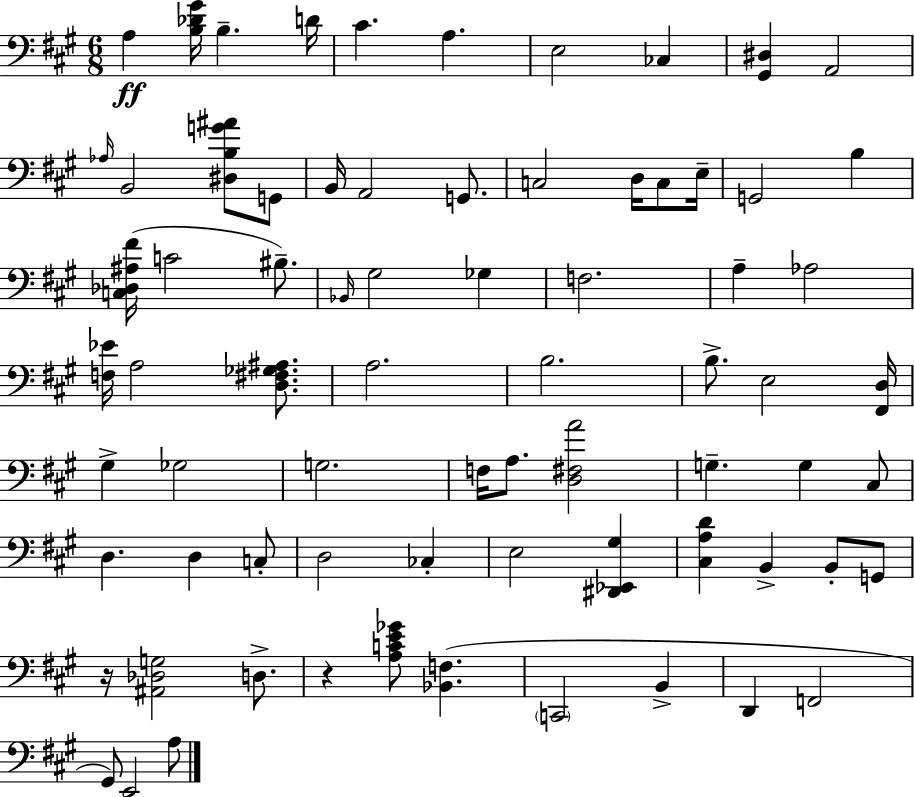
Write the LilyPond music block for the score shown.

{
  \clef bass
  \numericTimeSignature
  \time 6/8
  \key a \major
  a4\ff <b des' gis'>16 b4.-- d'16 | cis'4. a4. | e2 ces4 | <gis, dis>4 a,2 | \break \grace { aes16 } b,2 <dis b g' ais'>8 g,8 | b,16 a,2 g,8. | c2 d16 c8 e16-- | g,2 b4 | \break <c des ais fis'>16( c'2 bis8.--) | \grace { bes,16 } gis2 ges4 | f2. | a4-- aes2 | \break <f ees'>16 a2 <d fis ges ais>8. | a2. | b2. | b8.-> e2 <fis, d>16 | \break gis4-> ges2 | g2. | f16 a8. <d fis a'>2 | g4.-- g4 cis8 | \break d4. d4 c8-. | d2 ces4-. | e2 <dis, ees, gis>4 | <cis a d'>4 b,4-> b,8-. g,8 | \break r16 <ais, des g>2 d8.-> | r4 <a c' e' ges'>8 <bes, f>4.( | \parenthesize c,2 b,4-> | d,4 f,2 | \break gis,8) e,2 a8 | \bar "|."
}